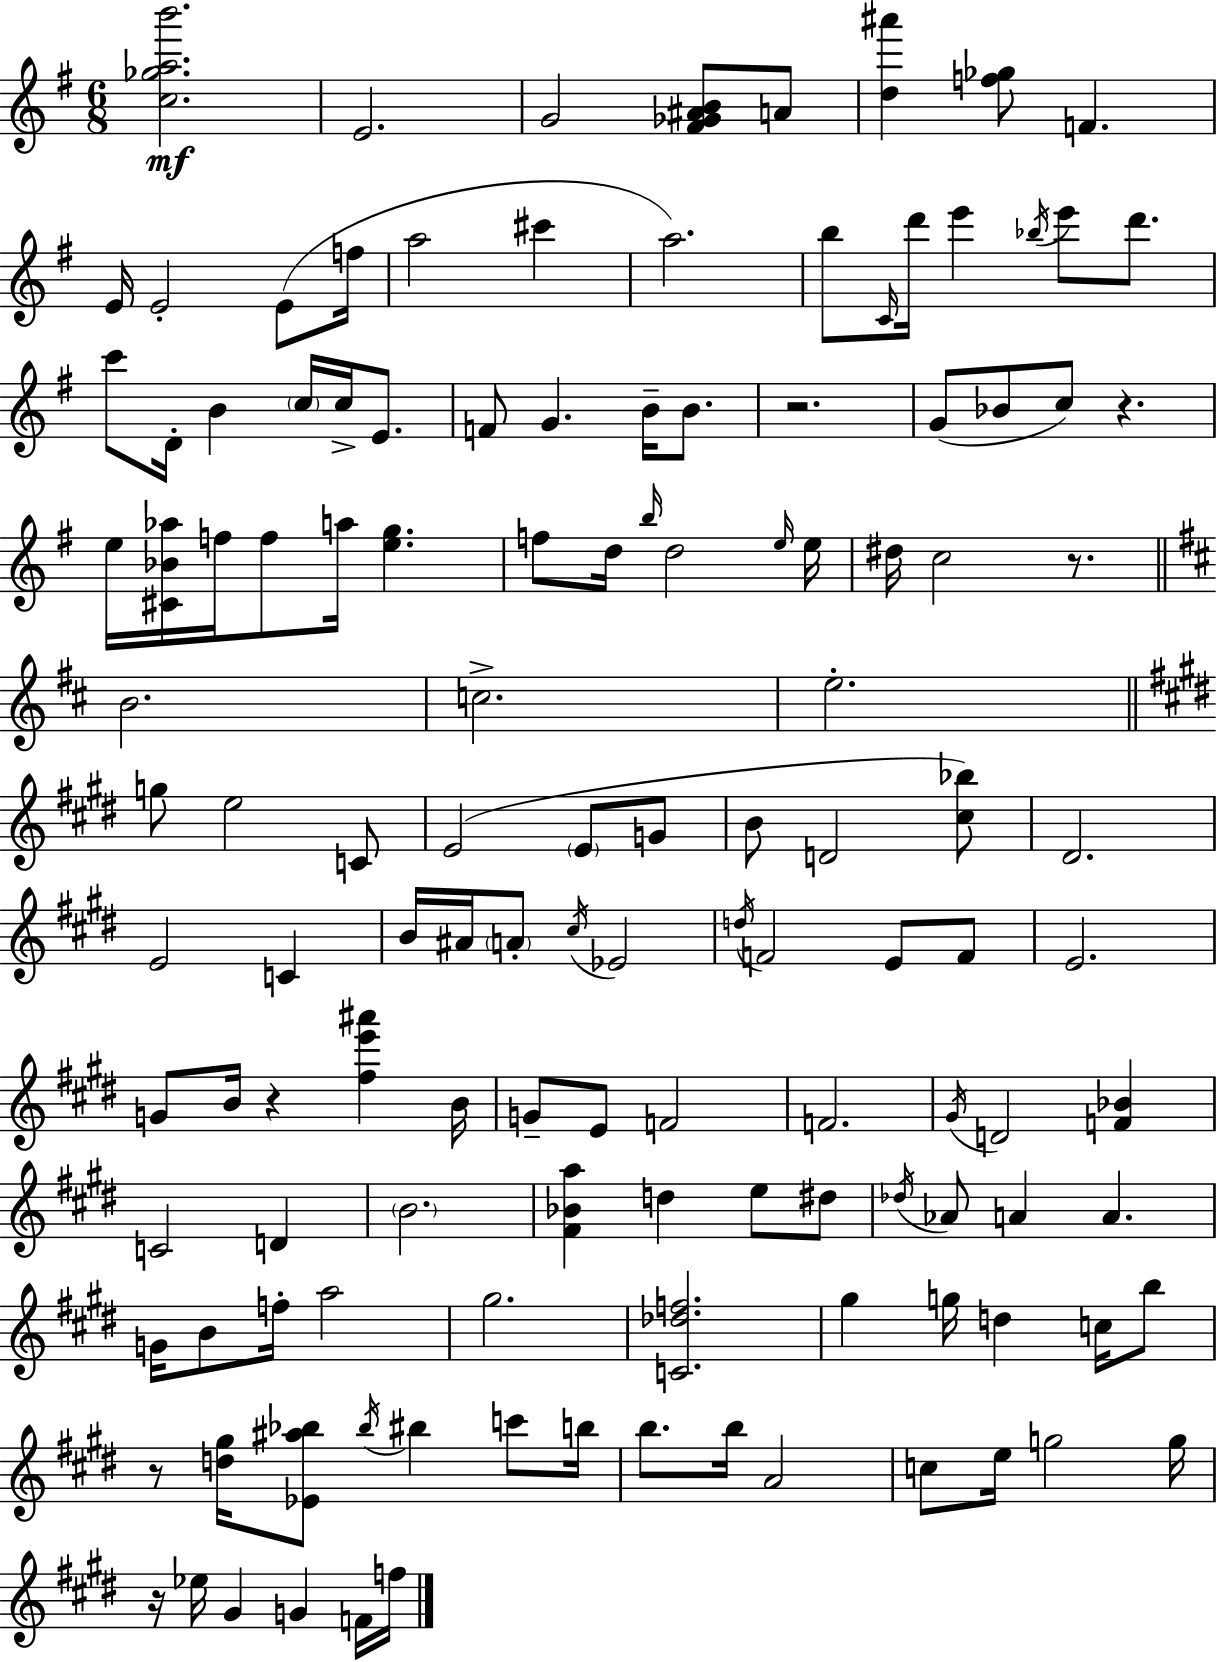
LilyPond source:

{
  \clef treble
  \numericTimeSignature
  \time 6/8
  \key e \minor
  <c'' ges'' a'' b'''>2.\mf | e'2. | g'2 <fis' ges' ais' b'>8 a'8 | <d'' ais'''>4 <f'' ges''>8 f'4. | \break e'16 e'2-. e'8( f''16 | a''2 cis'''4 | a''2.) | b''8 \grace { c'16 } d'''16 e'''4 \acciaccatura { bes''16 } e'''8 d'''8. | \break c'''8 d'16-. b'4 \parenthesize c''16 c''16-> e'8. | f'8 g'4. b'16-- b'8. | r2. | g'8( bes'8 c''8) r4. | \break e''16 <cis' bes' aes''>16 f''16 f''8 a''16 <e'' g''>4. | f''8 d''16 \grace { b''16 } d''2 \grace { e''16 } e''16 | dis''16 c''2 r8. | \bar "||" \break \key b \minor b'2. | c''2.-> | e''2.-. | \bar "||" \break \key e \major g''8 e''2 c'8 | e'2( \parenthesize e'8 g'8 | b'8 d'2 <cis'' bes''>8) | dis'2. | \break e'2 c'4 | b'16 ais'16 \parenthesize a'8-. \acciaccatura { cis''16 } ees'2 | \acciaccatura { d''16 } f'2 e'8 f'8 | e'2. | \break g'8 b'16 r4 <fis'' e''' ais'''>4 b'16 | g'8-- e'8 f'2 | f'2. | \acciaccatura { gis'16 } d'2 <f' bes'>4 | \break c'2 d'4 | \parenthesize b'2. | <fis' bes' a''>4 d''4 e''8 dis''8 | \acciaccatura { des''16 } aes'8 a'4 a'4. | \break g'16 b'8 f''16-. a''2 | gis''2. | <c' des'' f''>2. | gis''4 g''16 d''4 c''16 b''8 | \break r8 <d'' gis''>16 <ees' ais'' bes''>8 \acciaccatura { bes''16 } bis''4 c'''8 b''16 | b''8. b''16 a'2 | c''8 e''16 g''2 g''16 | r16 ees''16 gis'4 g'4 f'16 f''16 | \break \bar "|."
}